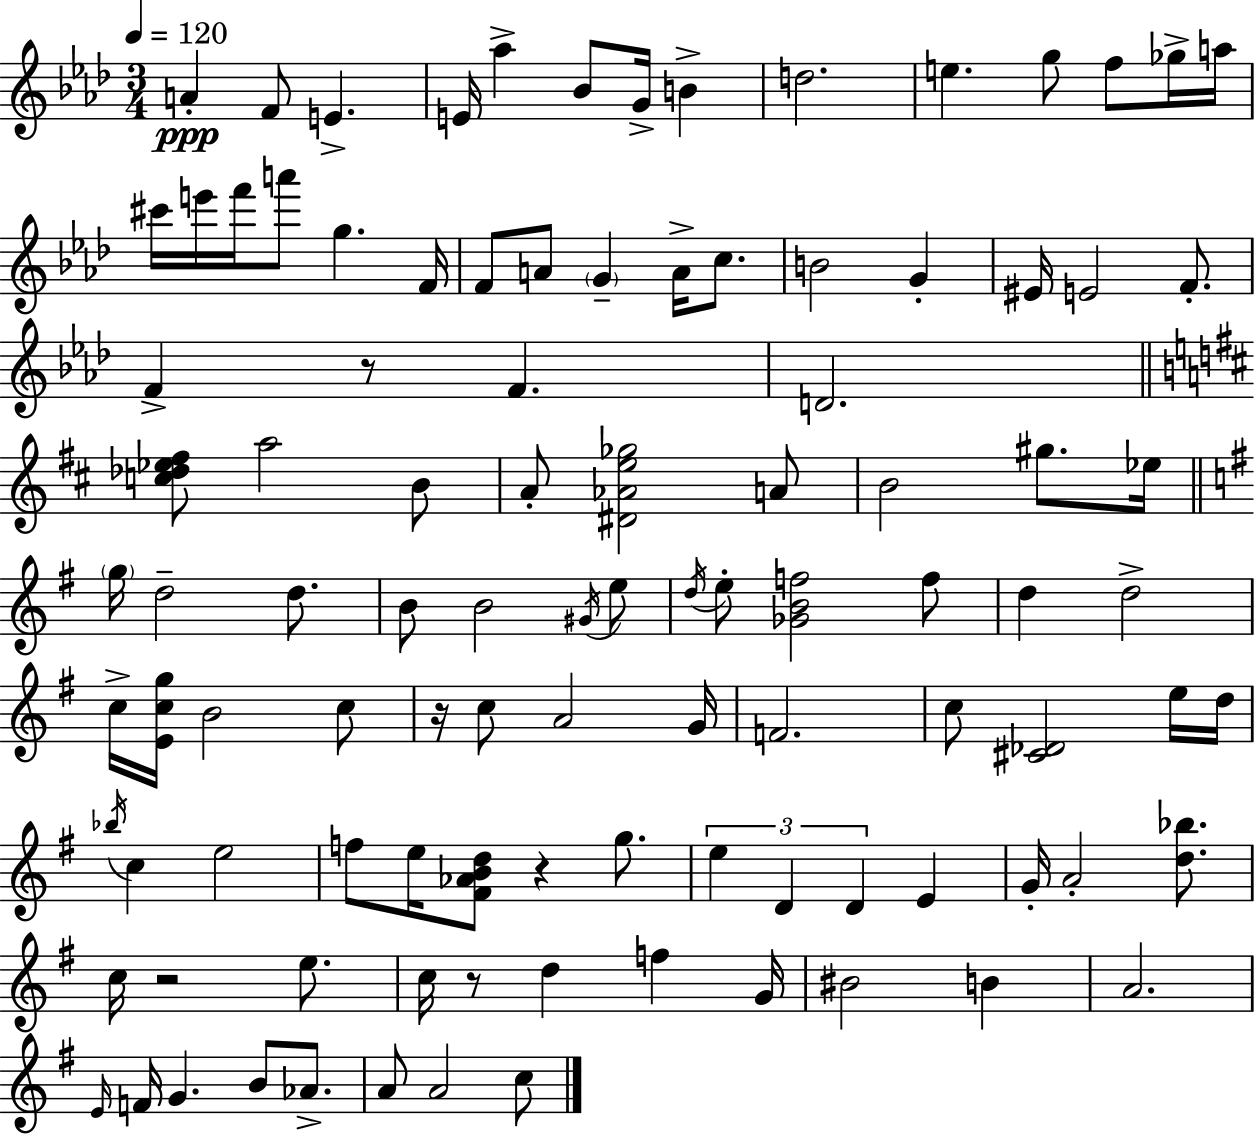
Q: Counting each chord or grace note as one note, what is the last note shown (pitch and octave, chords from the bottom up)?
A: C5